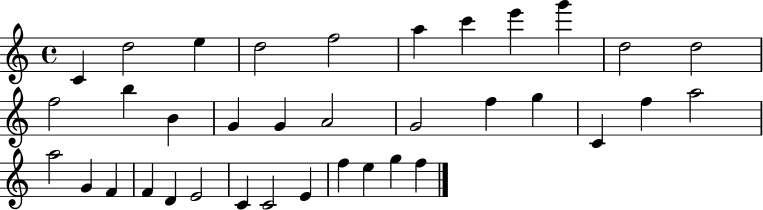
C4/q D5/h E5/q D5/h F5/h A5/q C6/q E6/q G6/q D5/h D5/h F5/h B5/q B4/q G4/q G4/q A4/h G4/h F5/q G5/q C4/q F5/q A5/h A5/h G4/q F4/q F4/q D4/q E4/h C4/q C4/h E4/q F5/q E5/q G5/q F5/q